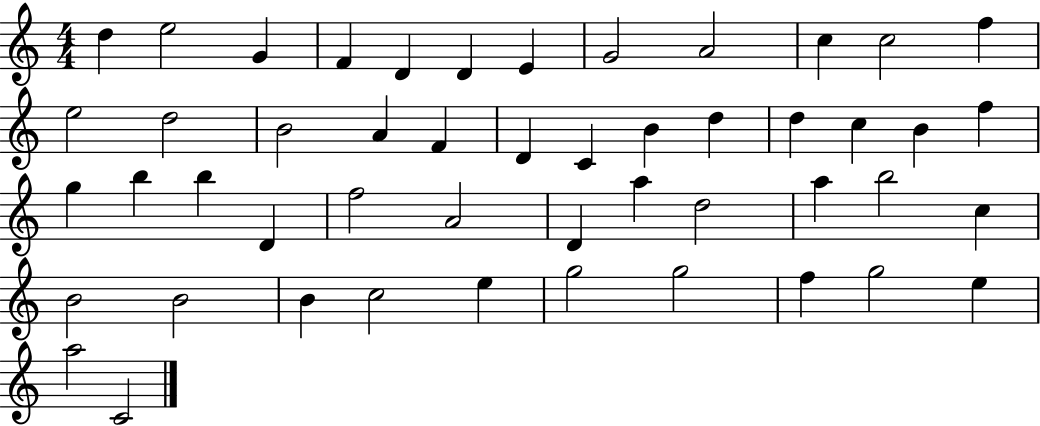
{
  \clef treble
  \numericTimeSignature
  \time 4/4
  \key c \major
  d''4 e''2 g'4 | f'4 d'4 d'4 e'4 | g'2 a'2 | c''4 c''2 f''4 | \break e''2 d''2 | b'2 a'4 f'4 | d'4 c'4 b'4 d''4 | d''4 c''4 b'4 f''4 | \break g''4 b''4 b''4 d'4 | f''2 a'2 | d'4 a''4 d''2 | a''4 b''2 c''4 | \break b'2 b'2 | b'4 c''2 e''4 | g''2 g''2 | f''4 g''2 e''4 | \break a''2 c'2 | \bar "|."
}